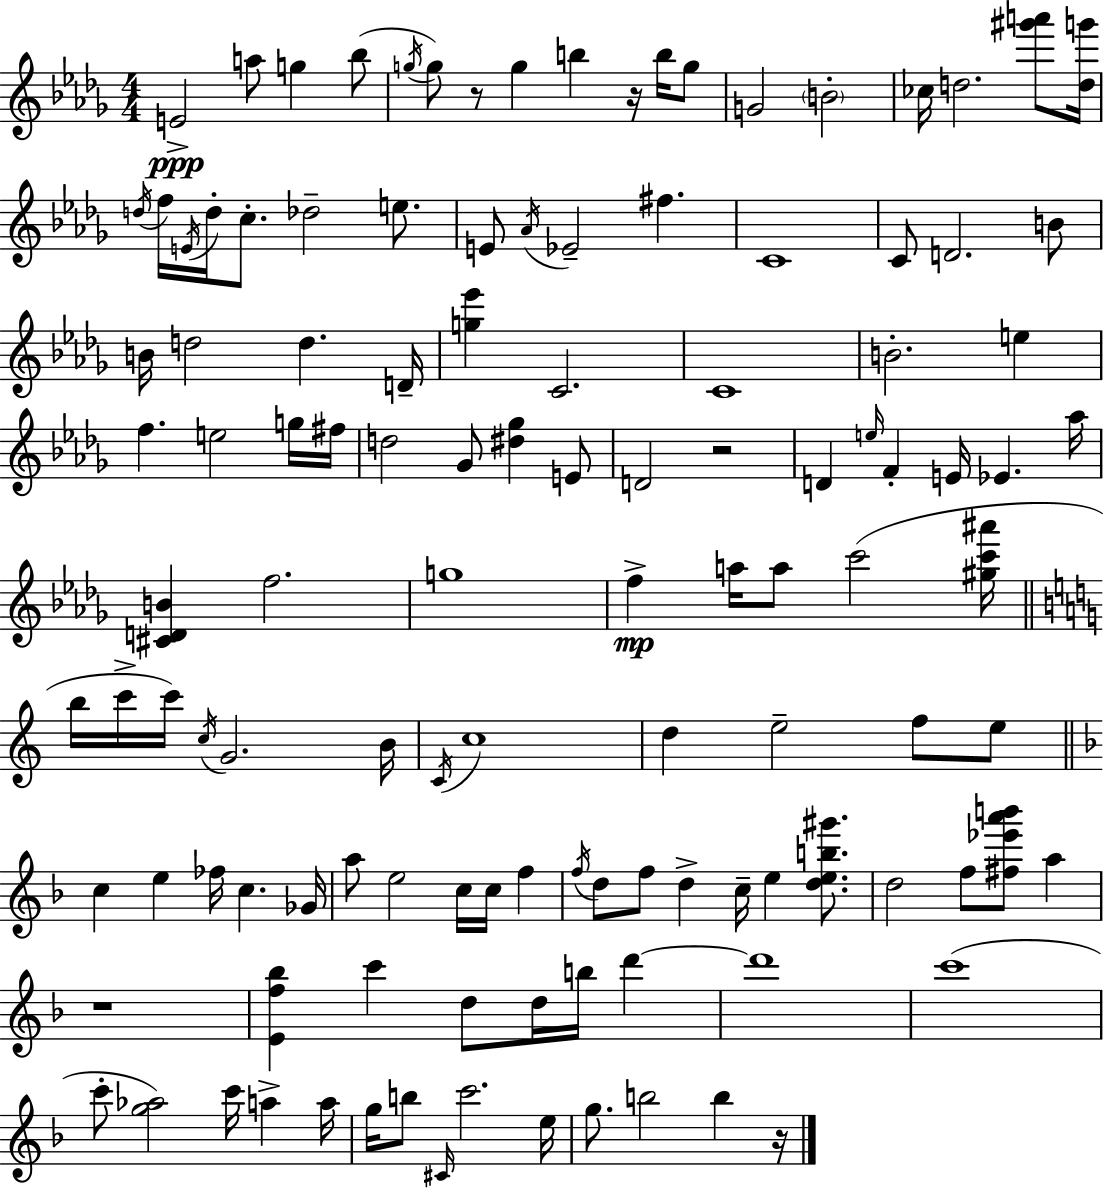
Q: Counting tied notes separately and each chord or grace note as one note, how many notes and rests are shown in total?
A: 122